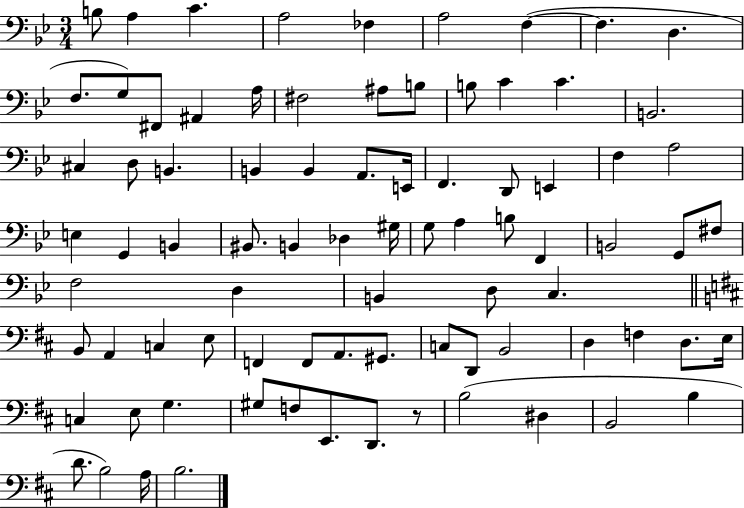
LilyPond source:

{
  \clef bass
  \numericTimeSignature
  \time 3/4
  \key bes \major
  b8 a4 c'4. | a2 fes4 | a2 f4~( | f4. d4. | \break f8. g8) fis,8 ais,4 a16 | fis2 ais8 b8 | b8 c'4 c'4. | b,2. | \break cis4 d8 b,4. | b,4 b,4 a,8. e,16 | f,4. d,8 e,4 | f4 a2 | \break e4 g,4 b,4 | bis,8. b,4 des4 gis16 | g8 a4 b8 f,4 | b,2 g,8 fis8 | \break f2 d4 | b,4 d8 c4. | \bar "||" \break \key d \major b,8 a,4 c4 e8 | f,4 f,8 a,8. gis,8. | c8 d,8 b,2 | d4 f4 d8. e16 | \break c4 e8 g4. | gis8 f8 e,8. d,8. r8 | b2( dis4 | b,2 b4 | \break d'8. b2) a16 | b2. | \bar "|."
}